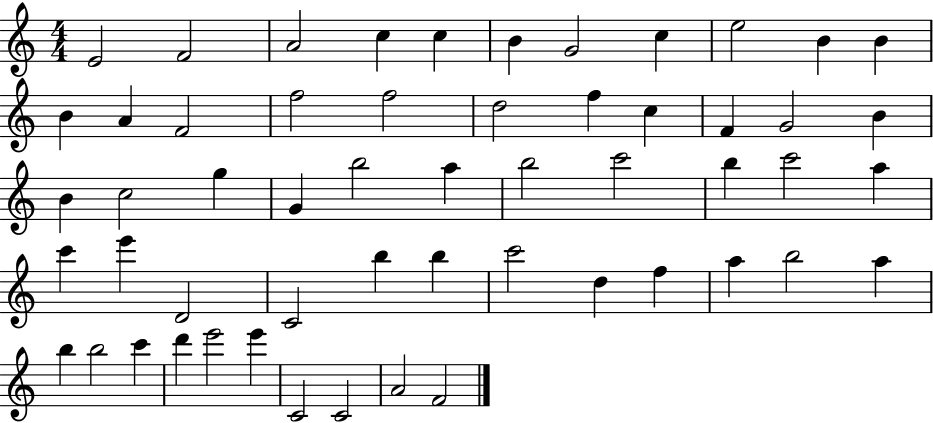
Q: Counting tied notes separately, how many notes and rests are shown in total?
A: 55